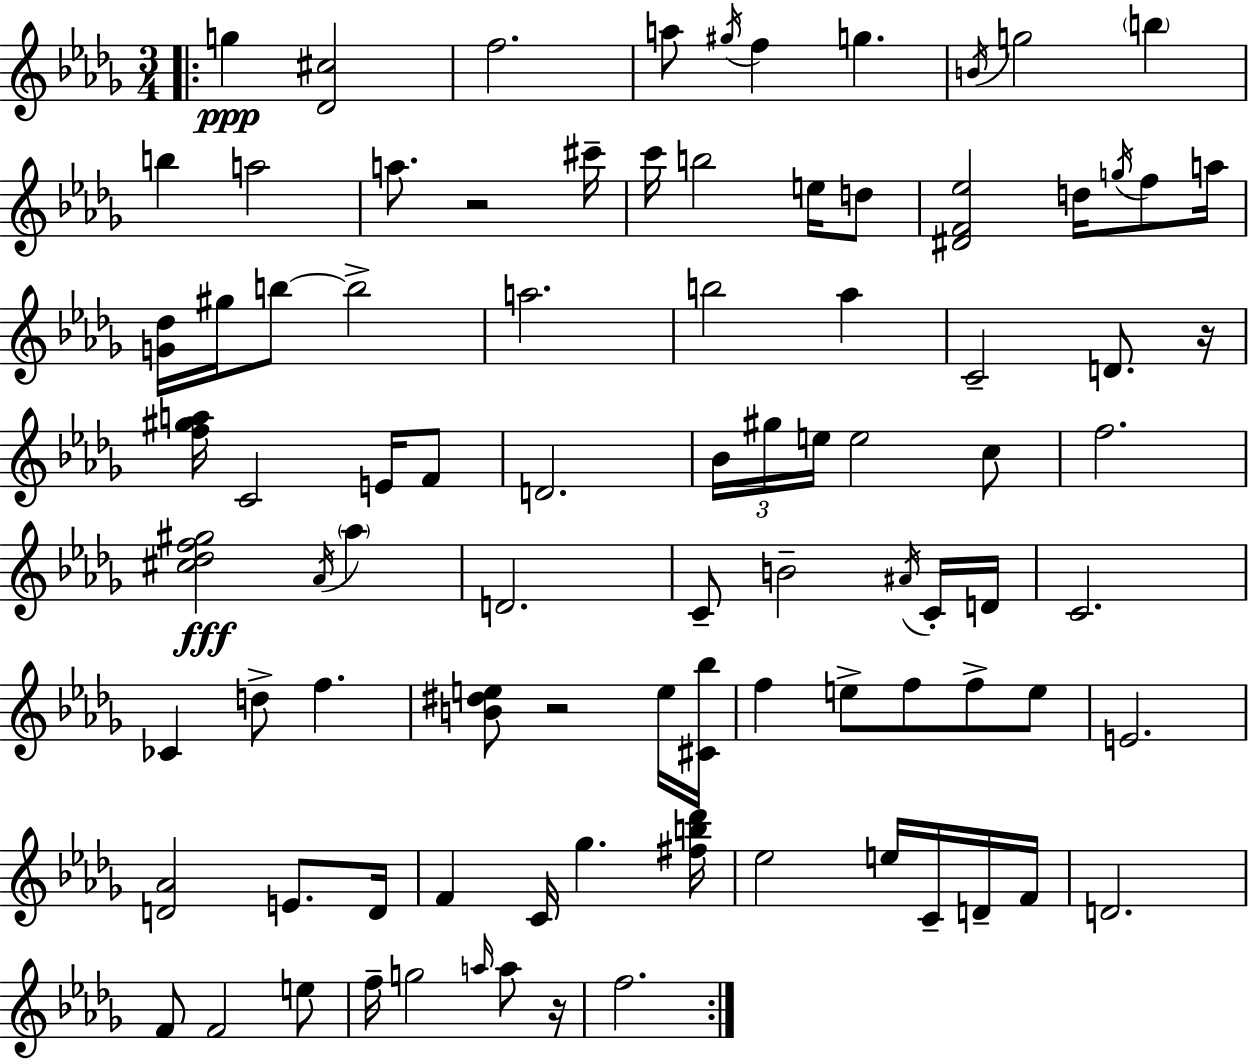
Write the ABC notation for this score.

X:1
T:
M:3/4
L:1/8
K:Bbm
|: !ppp!=g2 [D^c]4 | f6 | =a {/^g/2} f2 =g3 | {/=B/2} =g4 =b2 |
=b2 =a4 | =a3/2 z4 !tenuto!^c'/2 | c'/2 =b4 =e/2 =d | [^DFe]4 =d/2 {/=g/2} f =a/2 |
[=Gd]/2 ^g/2 =b- !accent!=b4 | =a6 | =b4 a2 | !tenuto!C4 =D3/2 z/2 |
[f^g=a]/2 C4 =E/2 F | =D6 | (3B/2 ^g/2 =e/2 =e4 c | f6 |
!fff![^cdf^g]4 {/A/2} a2 | =D6 | !tenuto!C !tenuto!=B4 {/^A/2} .C/2 =D/2 | C6 |
_C2 !accent!=d f3 | [=B^d=e] z4 =e/2 [^C_b]/2 | f2 !accent!=e f !accent!f =e | =E6 |
[=DA]4 =E3/2 =D/2 | F2 C/2 g3 [^f=bd']/2 | e4 =e/2 !tenuto!C/2 !tenuto!=D/2 F/2 | =D6 |
F F4 =e | !tenuto!f/2 =g4 {=a/2} =a z/2 | f6 :|